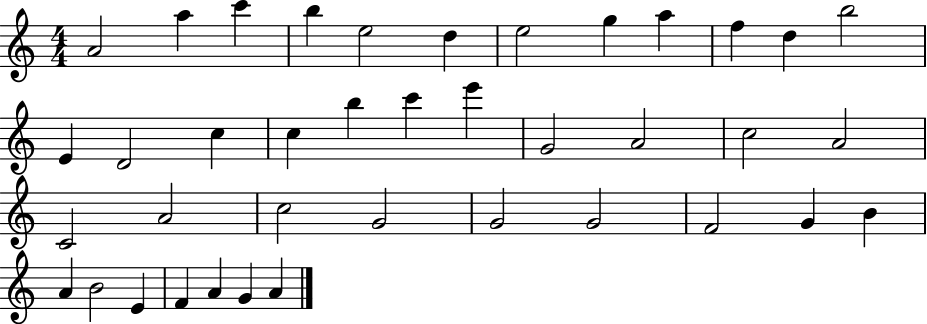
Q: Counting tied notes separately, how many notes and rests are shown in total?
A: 39